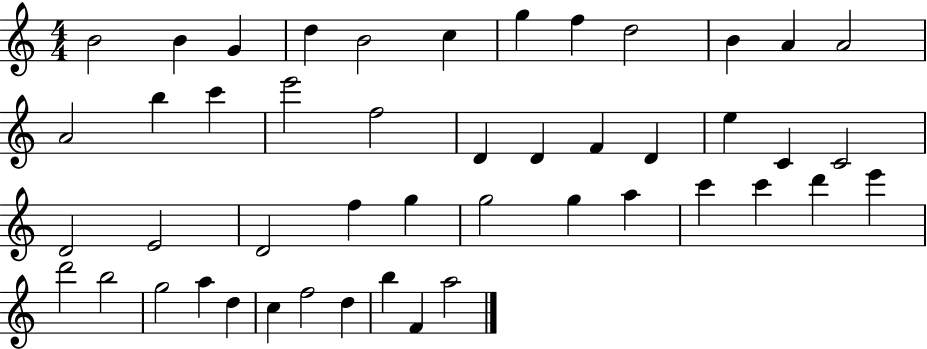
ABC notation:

X:1
T:
M:4/4
L:1/8
K:C
B4 B2 G2 | d2 B4 c2 | g2 f2 d4 | B2 A2 A4 |
A4 b2 c'2 | e'4 f4 | D2 D2 F2 D2 | e2 C2 C4 |
D4 E4 | D4 f2 g2 | g4 g2 a2 | c'2 c'2 d'2 e'2 |
d'4 b4 | g4 a2 d2 | c2 f4 d2 | b2 F2 a4 |]